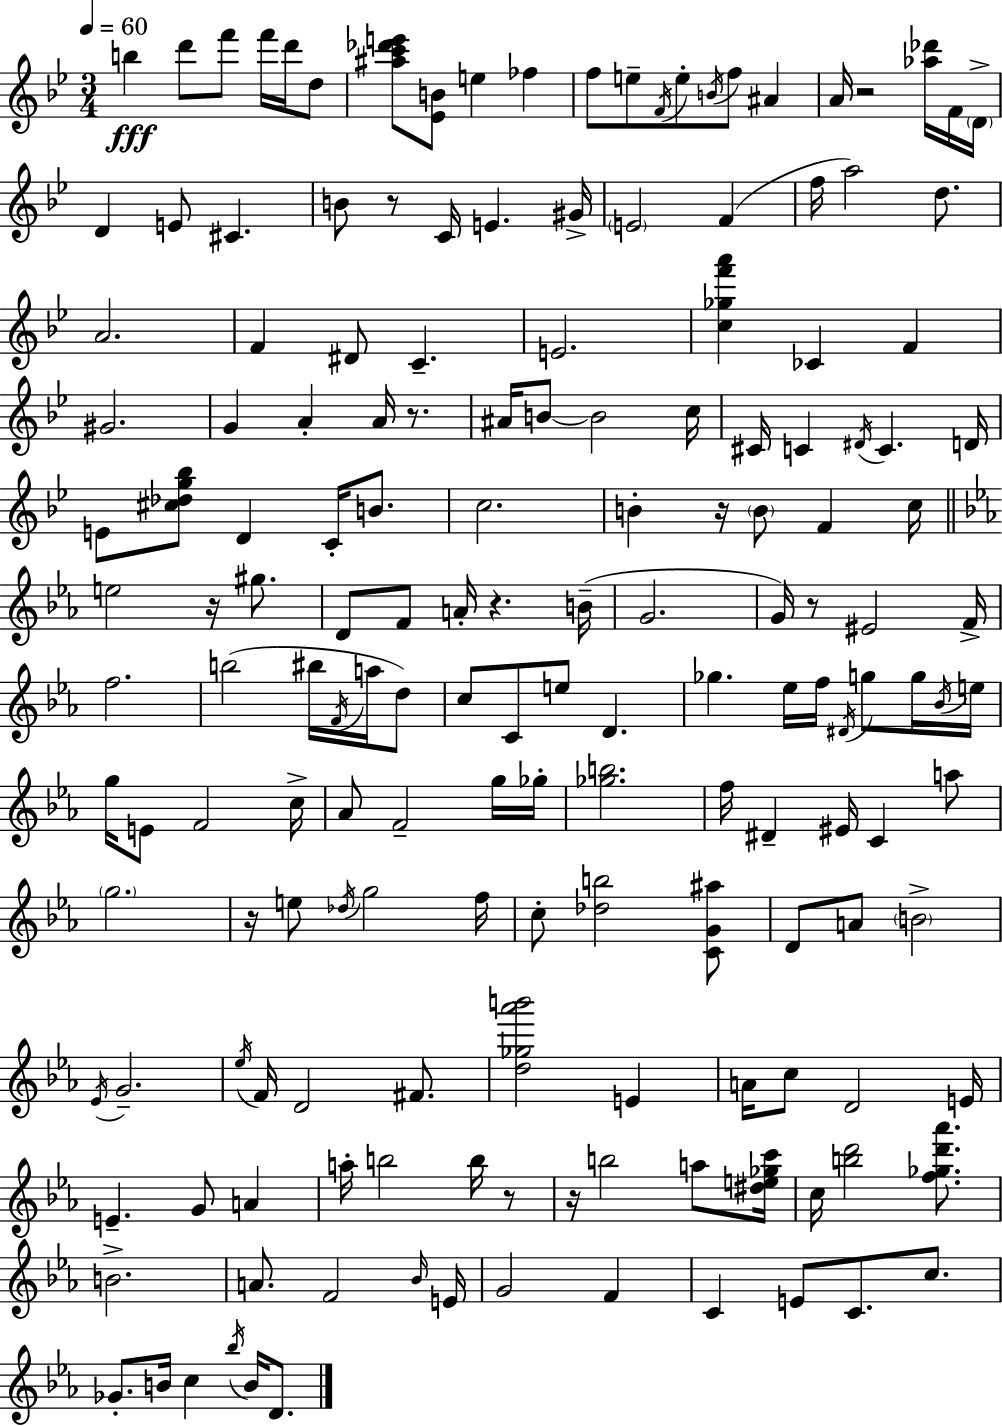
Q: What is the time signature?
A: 3/4